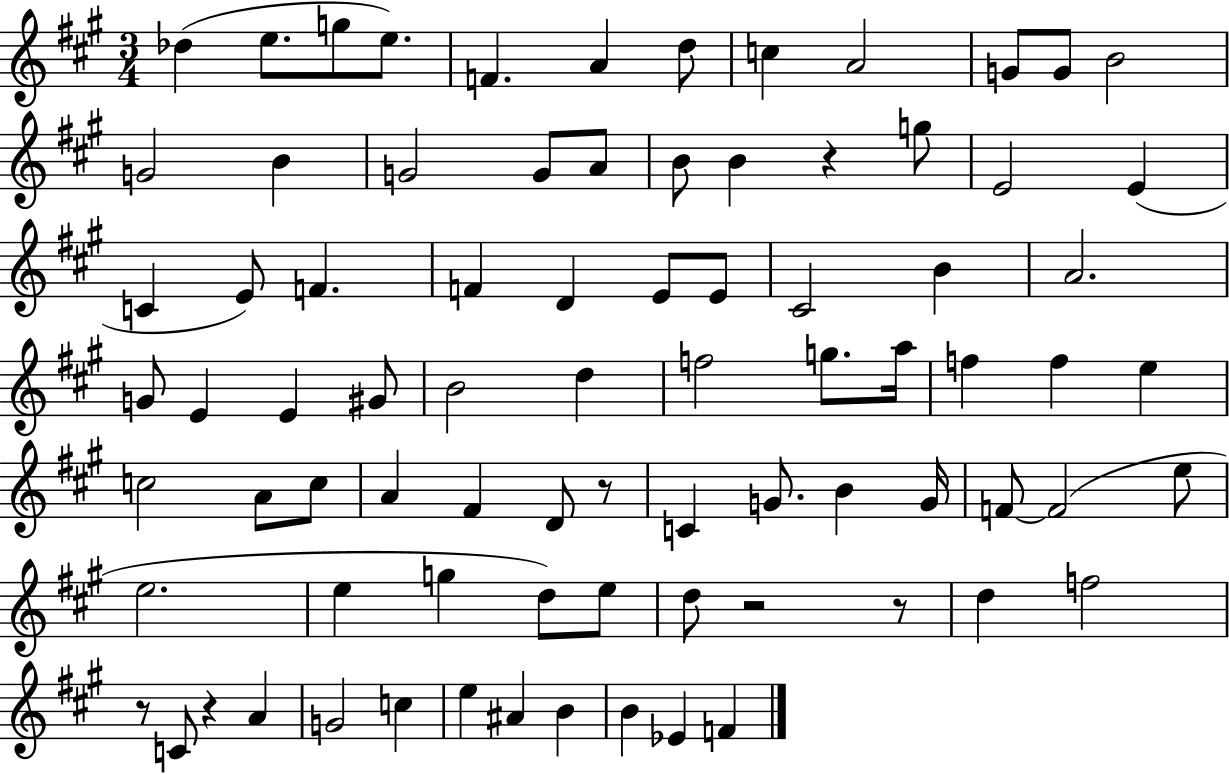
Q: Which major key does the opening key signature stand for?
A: A major